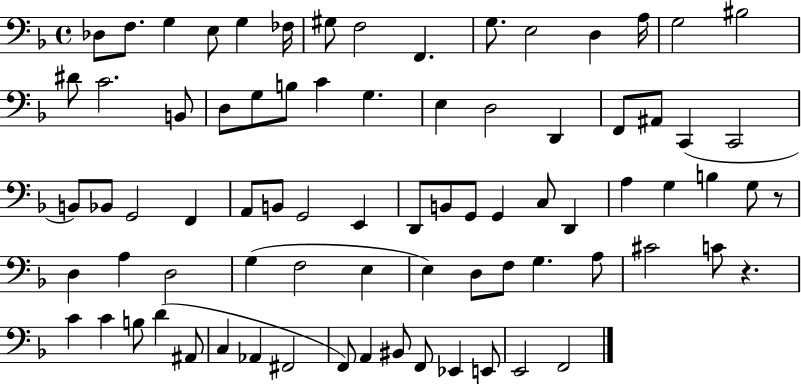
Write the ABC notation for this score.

X:1
T:
M:C
L:1/8
K:F clef=bass
_D, F,3/2 G,2 E, G,2 _F,/2 | ^G, F,4 F,,3 | G,3/2 E,4 D,2 A,/2 | G,4 ^B,4 |
^D C6 =B,, | D, G, =B, C2 G,3 | E,2 D,4 D,,2 | F,, ^A,, (C,,2 C,,4 |
=B,,) _B,, G,,4 F,,2 | A,, =B,, G,,4 E,,2 | D,, =B,, G,, G,,2 C, D,,2 | A,2 G,2 =B,2 G, z |
D,2 A,2 D,4 | (G,2 F,4 E,2 | E,2) D, F, G,3 A, | ^C4 =C z3 |
C2 C2 =B, (D2 ^A,, | C,2 _A,,2 ^F,,4 | F,,) A,,2 ^B,, F,, _E,,2 =E,, | E,,4 F,,4 |]